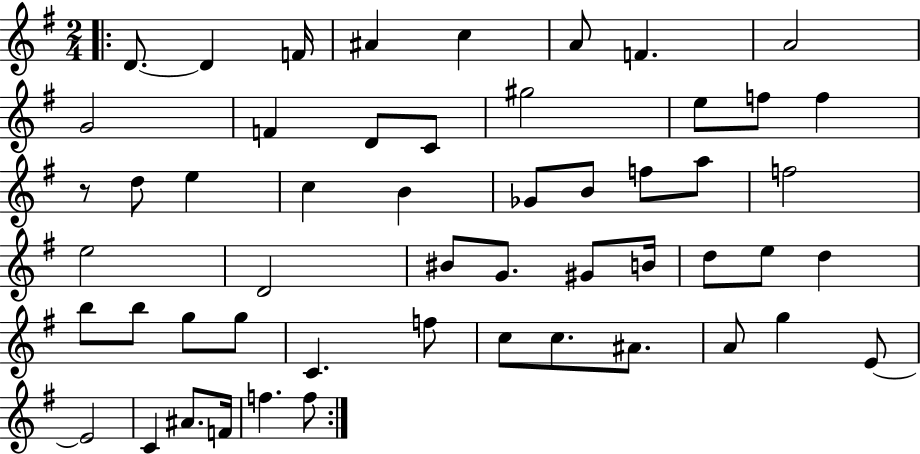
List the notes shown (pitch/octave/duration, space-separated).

D4/e. D4/q F4/s A#4/q C5/q A4/e F4/q. A4/h G4/h F4/q D4/e C4/e G#5/h E5/e F5/e F5/q R/e D5/e E5/q C5/q B4/q Gb4/e B4/e F5/e A5/e F5/h E5/h D4/h B#4/e G4/e. G#4/e B4/s D5/e E5/e D5/q B5/e B5/e G5/e G5/e C4/q. F5/e C5/e C5/e. A#4/e. A4/e G5/q E4/e E4/h C4/q A#4/e. F4/s F5/q. F5/e